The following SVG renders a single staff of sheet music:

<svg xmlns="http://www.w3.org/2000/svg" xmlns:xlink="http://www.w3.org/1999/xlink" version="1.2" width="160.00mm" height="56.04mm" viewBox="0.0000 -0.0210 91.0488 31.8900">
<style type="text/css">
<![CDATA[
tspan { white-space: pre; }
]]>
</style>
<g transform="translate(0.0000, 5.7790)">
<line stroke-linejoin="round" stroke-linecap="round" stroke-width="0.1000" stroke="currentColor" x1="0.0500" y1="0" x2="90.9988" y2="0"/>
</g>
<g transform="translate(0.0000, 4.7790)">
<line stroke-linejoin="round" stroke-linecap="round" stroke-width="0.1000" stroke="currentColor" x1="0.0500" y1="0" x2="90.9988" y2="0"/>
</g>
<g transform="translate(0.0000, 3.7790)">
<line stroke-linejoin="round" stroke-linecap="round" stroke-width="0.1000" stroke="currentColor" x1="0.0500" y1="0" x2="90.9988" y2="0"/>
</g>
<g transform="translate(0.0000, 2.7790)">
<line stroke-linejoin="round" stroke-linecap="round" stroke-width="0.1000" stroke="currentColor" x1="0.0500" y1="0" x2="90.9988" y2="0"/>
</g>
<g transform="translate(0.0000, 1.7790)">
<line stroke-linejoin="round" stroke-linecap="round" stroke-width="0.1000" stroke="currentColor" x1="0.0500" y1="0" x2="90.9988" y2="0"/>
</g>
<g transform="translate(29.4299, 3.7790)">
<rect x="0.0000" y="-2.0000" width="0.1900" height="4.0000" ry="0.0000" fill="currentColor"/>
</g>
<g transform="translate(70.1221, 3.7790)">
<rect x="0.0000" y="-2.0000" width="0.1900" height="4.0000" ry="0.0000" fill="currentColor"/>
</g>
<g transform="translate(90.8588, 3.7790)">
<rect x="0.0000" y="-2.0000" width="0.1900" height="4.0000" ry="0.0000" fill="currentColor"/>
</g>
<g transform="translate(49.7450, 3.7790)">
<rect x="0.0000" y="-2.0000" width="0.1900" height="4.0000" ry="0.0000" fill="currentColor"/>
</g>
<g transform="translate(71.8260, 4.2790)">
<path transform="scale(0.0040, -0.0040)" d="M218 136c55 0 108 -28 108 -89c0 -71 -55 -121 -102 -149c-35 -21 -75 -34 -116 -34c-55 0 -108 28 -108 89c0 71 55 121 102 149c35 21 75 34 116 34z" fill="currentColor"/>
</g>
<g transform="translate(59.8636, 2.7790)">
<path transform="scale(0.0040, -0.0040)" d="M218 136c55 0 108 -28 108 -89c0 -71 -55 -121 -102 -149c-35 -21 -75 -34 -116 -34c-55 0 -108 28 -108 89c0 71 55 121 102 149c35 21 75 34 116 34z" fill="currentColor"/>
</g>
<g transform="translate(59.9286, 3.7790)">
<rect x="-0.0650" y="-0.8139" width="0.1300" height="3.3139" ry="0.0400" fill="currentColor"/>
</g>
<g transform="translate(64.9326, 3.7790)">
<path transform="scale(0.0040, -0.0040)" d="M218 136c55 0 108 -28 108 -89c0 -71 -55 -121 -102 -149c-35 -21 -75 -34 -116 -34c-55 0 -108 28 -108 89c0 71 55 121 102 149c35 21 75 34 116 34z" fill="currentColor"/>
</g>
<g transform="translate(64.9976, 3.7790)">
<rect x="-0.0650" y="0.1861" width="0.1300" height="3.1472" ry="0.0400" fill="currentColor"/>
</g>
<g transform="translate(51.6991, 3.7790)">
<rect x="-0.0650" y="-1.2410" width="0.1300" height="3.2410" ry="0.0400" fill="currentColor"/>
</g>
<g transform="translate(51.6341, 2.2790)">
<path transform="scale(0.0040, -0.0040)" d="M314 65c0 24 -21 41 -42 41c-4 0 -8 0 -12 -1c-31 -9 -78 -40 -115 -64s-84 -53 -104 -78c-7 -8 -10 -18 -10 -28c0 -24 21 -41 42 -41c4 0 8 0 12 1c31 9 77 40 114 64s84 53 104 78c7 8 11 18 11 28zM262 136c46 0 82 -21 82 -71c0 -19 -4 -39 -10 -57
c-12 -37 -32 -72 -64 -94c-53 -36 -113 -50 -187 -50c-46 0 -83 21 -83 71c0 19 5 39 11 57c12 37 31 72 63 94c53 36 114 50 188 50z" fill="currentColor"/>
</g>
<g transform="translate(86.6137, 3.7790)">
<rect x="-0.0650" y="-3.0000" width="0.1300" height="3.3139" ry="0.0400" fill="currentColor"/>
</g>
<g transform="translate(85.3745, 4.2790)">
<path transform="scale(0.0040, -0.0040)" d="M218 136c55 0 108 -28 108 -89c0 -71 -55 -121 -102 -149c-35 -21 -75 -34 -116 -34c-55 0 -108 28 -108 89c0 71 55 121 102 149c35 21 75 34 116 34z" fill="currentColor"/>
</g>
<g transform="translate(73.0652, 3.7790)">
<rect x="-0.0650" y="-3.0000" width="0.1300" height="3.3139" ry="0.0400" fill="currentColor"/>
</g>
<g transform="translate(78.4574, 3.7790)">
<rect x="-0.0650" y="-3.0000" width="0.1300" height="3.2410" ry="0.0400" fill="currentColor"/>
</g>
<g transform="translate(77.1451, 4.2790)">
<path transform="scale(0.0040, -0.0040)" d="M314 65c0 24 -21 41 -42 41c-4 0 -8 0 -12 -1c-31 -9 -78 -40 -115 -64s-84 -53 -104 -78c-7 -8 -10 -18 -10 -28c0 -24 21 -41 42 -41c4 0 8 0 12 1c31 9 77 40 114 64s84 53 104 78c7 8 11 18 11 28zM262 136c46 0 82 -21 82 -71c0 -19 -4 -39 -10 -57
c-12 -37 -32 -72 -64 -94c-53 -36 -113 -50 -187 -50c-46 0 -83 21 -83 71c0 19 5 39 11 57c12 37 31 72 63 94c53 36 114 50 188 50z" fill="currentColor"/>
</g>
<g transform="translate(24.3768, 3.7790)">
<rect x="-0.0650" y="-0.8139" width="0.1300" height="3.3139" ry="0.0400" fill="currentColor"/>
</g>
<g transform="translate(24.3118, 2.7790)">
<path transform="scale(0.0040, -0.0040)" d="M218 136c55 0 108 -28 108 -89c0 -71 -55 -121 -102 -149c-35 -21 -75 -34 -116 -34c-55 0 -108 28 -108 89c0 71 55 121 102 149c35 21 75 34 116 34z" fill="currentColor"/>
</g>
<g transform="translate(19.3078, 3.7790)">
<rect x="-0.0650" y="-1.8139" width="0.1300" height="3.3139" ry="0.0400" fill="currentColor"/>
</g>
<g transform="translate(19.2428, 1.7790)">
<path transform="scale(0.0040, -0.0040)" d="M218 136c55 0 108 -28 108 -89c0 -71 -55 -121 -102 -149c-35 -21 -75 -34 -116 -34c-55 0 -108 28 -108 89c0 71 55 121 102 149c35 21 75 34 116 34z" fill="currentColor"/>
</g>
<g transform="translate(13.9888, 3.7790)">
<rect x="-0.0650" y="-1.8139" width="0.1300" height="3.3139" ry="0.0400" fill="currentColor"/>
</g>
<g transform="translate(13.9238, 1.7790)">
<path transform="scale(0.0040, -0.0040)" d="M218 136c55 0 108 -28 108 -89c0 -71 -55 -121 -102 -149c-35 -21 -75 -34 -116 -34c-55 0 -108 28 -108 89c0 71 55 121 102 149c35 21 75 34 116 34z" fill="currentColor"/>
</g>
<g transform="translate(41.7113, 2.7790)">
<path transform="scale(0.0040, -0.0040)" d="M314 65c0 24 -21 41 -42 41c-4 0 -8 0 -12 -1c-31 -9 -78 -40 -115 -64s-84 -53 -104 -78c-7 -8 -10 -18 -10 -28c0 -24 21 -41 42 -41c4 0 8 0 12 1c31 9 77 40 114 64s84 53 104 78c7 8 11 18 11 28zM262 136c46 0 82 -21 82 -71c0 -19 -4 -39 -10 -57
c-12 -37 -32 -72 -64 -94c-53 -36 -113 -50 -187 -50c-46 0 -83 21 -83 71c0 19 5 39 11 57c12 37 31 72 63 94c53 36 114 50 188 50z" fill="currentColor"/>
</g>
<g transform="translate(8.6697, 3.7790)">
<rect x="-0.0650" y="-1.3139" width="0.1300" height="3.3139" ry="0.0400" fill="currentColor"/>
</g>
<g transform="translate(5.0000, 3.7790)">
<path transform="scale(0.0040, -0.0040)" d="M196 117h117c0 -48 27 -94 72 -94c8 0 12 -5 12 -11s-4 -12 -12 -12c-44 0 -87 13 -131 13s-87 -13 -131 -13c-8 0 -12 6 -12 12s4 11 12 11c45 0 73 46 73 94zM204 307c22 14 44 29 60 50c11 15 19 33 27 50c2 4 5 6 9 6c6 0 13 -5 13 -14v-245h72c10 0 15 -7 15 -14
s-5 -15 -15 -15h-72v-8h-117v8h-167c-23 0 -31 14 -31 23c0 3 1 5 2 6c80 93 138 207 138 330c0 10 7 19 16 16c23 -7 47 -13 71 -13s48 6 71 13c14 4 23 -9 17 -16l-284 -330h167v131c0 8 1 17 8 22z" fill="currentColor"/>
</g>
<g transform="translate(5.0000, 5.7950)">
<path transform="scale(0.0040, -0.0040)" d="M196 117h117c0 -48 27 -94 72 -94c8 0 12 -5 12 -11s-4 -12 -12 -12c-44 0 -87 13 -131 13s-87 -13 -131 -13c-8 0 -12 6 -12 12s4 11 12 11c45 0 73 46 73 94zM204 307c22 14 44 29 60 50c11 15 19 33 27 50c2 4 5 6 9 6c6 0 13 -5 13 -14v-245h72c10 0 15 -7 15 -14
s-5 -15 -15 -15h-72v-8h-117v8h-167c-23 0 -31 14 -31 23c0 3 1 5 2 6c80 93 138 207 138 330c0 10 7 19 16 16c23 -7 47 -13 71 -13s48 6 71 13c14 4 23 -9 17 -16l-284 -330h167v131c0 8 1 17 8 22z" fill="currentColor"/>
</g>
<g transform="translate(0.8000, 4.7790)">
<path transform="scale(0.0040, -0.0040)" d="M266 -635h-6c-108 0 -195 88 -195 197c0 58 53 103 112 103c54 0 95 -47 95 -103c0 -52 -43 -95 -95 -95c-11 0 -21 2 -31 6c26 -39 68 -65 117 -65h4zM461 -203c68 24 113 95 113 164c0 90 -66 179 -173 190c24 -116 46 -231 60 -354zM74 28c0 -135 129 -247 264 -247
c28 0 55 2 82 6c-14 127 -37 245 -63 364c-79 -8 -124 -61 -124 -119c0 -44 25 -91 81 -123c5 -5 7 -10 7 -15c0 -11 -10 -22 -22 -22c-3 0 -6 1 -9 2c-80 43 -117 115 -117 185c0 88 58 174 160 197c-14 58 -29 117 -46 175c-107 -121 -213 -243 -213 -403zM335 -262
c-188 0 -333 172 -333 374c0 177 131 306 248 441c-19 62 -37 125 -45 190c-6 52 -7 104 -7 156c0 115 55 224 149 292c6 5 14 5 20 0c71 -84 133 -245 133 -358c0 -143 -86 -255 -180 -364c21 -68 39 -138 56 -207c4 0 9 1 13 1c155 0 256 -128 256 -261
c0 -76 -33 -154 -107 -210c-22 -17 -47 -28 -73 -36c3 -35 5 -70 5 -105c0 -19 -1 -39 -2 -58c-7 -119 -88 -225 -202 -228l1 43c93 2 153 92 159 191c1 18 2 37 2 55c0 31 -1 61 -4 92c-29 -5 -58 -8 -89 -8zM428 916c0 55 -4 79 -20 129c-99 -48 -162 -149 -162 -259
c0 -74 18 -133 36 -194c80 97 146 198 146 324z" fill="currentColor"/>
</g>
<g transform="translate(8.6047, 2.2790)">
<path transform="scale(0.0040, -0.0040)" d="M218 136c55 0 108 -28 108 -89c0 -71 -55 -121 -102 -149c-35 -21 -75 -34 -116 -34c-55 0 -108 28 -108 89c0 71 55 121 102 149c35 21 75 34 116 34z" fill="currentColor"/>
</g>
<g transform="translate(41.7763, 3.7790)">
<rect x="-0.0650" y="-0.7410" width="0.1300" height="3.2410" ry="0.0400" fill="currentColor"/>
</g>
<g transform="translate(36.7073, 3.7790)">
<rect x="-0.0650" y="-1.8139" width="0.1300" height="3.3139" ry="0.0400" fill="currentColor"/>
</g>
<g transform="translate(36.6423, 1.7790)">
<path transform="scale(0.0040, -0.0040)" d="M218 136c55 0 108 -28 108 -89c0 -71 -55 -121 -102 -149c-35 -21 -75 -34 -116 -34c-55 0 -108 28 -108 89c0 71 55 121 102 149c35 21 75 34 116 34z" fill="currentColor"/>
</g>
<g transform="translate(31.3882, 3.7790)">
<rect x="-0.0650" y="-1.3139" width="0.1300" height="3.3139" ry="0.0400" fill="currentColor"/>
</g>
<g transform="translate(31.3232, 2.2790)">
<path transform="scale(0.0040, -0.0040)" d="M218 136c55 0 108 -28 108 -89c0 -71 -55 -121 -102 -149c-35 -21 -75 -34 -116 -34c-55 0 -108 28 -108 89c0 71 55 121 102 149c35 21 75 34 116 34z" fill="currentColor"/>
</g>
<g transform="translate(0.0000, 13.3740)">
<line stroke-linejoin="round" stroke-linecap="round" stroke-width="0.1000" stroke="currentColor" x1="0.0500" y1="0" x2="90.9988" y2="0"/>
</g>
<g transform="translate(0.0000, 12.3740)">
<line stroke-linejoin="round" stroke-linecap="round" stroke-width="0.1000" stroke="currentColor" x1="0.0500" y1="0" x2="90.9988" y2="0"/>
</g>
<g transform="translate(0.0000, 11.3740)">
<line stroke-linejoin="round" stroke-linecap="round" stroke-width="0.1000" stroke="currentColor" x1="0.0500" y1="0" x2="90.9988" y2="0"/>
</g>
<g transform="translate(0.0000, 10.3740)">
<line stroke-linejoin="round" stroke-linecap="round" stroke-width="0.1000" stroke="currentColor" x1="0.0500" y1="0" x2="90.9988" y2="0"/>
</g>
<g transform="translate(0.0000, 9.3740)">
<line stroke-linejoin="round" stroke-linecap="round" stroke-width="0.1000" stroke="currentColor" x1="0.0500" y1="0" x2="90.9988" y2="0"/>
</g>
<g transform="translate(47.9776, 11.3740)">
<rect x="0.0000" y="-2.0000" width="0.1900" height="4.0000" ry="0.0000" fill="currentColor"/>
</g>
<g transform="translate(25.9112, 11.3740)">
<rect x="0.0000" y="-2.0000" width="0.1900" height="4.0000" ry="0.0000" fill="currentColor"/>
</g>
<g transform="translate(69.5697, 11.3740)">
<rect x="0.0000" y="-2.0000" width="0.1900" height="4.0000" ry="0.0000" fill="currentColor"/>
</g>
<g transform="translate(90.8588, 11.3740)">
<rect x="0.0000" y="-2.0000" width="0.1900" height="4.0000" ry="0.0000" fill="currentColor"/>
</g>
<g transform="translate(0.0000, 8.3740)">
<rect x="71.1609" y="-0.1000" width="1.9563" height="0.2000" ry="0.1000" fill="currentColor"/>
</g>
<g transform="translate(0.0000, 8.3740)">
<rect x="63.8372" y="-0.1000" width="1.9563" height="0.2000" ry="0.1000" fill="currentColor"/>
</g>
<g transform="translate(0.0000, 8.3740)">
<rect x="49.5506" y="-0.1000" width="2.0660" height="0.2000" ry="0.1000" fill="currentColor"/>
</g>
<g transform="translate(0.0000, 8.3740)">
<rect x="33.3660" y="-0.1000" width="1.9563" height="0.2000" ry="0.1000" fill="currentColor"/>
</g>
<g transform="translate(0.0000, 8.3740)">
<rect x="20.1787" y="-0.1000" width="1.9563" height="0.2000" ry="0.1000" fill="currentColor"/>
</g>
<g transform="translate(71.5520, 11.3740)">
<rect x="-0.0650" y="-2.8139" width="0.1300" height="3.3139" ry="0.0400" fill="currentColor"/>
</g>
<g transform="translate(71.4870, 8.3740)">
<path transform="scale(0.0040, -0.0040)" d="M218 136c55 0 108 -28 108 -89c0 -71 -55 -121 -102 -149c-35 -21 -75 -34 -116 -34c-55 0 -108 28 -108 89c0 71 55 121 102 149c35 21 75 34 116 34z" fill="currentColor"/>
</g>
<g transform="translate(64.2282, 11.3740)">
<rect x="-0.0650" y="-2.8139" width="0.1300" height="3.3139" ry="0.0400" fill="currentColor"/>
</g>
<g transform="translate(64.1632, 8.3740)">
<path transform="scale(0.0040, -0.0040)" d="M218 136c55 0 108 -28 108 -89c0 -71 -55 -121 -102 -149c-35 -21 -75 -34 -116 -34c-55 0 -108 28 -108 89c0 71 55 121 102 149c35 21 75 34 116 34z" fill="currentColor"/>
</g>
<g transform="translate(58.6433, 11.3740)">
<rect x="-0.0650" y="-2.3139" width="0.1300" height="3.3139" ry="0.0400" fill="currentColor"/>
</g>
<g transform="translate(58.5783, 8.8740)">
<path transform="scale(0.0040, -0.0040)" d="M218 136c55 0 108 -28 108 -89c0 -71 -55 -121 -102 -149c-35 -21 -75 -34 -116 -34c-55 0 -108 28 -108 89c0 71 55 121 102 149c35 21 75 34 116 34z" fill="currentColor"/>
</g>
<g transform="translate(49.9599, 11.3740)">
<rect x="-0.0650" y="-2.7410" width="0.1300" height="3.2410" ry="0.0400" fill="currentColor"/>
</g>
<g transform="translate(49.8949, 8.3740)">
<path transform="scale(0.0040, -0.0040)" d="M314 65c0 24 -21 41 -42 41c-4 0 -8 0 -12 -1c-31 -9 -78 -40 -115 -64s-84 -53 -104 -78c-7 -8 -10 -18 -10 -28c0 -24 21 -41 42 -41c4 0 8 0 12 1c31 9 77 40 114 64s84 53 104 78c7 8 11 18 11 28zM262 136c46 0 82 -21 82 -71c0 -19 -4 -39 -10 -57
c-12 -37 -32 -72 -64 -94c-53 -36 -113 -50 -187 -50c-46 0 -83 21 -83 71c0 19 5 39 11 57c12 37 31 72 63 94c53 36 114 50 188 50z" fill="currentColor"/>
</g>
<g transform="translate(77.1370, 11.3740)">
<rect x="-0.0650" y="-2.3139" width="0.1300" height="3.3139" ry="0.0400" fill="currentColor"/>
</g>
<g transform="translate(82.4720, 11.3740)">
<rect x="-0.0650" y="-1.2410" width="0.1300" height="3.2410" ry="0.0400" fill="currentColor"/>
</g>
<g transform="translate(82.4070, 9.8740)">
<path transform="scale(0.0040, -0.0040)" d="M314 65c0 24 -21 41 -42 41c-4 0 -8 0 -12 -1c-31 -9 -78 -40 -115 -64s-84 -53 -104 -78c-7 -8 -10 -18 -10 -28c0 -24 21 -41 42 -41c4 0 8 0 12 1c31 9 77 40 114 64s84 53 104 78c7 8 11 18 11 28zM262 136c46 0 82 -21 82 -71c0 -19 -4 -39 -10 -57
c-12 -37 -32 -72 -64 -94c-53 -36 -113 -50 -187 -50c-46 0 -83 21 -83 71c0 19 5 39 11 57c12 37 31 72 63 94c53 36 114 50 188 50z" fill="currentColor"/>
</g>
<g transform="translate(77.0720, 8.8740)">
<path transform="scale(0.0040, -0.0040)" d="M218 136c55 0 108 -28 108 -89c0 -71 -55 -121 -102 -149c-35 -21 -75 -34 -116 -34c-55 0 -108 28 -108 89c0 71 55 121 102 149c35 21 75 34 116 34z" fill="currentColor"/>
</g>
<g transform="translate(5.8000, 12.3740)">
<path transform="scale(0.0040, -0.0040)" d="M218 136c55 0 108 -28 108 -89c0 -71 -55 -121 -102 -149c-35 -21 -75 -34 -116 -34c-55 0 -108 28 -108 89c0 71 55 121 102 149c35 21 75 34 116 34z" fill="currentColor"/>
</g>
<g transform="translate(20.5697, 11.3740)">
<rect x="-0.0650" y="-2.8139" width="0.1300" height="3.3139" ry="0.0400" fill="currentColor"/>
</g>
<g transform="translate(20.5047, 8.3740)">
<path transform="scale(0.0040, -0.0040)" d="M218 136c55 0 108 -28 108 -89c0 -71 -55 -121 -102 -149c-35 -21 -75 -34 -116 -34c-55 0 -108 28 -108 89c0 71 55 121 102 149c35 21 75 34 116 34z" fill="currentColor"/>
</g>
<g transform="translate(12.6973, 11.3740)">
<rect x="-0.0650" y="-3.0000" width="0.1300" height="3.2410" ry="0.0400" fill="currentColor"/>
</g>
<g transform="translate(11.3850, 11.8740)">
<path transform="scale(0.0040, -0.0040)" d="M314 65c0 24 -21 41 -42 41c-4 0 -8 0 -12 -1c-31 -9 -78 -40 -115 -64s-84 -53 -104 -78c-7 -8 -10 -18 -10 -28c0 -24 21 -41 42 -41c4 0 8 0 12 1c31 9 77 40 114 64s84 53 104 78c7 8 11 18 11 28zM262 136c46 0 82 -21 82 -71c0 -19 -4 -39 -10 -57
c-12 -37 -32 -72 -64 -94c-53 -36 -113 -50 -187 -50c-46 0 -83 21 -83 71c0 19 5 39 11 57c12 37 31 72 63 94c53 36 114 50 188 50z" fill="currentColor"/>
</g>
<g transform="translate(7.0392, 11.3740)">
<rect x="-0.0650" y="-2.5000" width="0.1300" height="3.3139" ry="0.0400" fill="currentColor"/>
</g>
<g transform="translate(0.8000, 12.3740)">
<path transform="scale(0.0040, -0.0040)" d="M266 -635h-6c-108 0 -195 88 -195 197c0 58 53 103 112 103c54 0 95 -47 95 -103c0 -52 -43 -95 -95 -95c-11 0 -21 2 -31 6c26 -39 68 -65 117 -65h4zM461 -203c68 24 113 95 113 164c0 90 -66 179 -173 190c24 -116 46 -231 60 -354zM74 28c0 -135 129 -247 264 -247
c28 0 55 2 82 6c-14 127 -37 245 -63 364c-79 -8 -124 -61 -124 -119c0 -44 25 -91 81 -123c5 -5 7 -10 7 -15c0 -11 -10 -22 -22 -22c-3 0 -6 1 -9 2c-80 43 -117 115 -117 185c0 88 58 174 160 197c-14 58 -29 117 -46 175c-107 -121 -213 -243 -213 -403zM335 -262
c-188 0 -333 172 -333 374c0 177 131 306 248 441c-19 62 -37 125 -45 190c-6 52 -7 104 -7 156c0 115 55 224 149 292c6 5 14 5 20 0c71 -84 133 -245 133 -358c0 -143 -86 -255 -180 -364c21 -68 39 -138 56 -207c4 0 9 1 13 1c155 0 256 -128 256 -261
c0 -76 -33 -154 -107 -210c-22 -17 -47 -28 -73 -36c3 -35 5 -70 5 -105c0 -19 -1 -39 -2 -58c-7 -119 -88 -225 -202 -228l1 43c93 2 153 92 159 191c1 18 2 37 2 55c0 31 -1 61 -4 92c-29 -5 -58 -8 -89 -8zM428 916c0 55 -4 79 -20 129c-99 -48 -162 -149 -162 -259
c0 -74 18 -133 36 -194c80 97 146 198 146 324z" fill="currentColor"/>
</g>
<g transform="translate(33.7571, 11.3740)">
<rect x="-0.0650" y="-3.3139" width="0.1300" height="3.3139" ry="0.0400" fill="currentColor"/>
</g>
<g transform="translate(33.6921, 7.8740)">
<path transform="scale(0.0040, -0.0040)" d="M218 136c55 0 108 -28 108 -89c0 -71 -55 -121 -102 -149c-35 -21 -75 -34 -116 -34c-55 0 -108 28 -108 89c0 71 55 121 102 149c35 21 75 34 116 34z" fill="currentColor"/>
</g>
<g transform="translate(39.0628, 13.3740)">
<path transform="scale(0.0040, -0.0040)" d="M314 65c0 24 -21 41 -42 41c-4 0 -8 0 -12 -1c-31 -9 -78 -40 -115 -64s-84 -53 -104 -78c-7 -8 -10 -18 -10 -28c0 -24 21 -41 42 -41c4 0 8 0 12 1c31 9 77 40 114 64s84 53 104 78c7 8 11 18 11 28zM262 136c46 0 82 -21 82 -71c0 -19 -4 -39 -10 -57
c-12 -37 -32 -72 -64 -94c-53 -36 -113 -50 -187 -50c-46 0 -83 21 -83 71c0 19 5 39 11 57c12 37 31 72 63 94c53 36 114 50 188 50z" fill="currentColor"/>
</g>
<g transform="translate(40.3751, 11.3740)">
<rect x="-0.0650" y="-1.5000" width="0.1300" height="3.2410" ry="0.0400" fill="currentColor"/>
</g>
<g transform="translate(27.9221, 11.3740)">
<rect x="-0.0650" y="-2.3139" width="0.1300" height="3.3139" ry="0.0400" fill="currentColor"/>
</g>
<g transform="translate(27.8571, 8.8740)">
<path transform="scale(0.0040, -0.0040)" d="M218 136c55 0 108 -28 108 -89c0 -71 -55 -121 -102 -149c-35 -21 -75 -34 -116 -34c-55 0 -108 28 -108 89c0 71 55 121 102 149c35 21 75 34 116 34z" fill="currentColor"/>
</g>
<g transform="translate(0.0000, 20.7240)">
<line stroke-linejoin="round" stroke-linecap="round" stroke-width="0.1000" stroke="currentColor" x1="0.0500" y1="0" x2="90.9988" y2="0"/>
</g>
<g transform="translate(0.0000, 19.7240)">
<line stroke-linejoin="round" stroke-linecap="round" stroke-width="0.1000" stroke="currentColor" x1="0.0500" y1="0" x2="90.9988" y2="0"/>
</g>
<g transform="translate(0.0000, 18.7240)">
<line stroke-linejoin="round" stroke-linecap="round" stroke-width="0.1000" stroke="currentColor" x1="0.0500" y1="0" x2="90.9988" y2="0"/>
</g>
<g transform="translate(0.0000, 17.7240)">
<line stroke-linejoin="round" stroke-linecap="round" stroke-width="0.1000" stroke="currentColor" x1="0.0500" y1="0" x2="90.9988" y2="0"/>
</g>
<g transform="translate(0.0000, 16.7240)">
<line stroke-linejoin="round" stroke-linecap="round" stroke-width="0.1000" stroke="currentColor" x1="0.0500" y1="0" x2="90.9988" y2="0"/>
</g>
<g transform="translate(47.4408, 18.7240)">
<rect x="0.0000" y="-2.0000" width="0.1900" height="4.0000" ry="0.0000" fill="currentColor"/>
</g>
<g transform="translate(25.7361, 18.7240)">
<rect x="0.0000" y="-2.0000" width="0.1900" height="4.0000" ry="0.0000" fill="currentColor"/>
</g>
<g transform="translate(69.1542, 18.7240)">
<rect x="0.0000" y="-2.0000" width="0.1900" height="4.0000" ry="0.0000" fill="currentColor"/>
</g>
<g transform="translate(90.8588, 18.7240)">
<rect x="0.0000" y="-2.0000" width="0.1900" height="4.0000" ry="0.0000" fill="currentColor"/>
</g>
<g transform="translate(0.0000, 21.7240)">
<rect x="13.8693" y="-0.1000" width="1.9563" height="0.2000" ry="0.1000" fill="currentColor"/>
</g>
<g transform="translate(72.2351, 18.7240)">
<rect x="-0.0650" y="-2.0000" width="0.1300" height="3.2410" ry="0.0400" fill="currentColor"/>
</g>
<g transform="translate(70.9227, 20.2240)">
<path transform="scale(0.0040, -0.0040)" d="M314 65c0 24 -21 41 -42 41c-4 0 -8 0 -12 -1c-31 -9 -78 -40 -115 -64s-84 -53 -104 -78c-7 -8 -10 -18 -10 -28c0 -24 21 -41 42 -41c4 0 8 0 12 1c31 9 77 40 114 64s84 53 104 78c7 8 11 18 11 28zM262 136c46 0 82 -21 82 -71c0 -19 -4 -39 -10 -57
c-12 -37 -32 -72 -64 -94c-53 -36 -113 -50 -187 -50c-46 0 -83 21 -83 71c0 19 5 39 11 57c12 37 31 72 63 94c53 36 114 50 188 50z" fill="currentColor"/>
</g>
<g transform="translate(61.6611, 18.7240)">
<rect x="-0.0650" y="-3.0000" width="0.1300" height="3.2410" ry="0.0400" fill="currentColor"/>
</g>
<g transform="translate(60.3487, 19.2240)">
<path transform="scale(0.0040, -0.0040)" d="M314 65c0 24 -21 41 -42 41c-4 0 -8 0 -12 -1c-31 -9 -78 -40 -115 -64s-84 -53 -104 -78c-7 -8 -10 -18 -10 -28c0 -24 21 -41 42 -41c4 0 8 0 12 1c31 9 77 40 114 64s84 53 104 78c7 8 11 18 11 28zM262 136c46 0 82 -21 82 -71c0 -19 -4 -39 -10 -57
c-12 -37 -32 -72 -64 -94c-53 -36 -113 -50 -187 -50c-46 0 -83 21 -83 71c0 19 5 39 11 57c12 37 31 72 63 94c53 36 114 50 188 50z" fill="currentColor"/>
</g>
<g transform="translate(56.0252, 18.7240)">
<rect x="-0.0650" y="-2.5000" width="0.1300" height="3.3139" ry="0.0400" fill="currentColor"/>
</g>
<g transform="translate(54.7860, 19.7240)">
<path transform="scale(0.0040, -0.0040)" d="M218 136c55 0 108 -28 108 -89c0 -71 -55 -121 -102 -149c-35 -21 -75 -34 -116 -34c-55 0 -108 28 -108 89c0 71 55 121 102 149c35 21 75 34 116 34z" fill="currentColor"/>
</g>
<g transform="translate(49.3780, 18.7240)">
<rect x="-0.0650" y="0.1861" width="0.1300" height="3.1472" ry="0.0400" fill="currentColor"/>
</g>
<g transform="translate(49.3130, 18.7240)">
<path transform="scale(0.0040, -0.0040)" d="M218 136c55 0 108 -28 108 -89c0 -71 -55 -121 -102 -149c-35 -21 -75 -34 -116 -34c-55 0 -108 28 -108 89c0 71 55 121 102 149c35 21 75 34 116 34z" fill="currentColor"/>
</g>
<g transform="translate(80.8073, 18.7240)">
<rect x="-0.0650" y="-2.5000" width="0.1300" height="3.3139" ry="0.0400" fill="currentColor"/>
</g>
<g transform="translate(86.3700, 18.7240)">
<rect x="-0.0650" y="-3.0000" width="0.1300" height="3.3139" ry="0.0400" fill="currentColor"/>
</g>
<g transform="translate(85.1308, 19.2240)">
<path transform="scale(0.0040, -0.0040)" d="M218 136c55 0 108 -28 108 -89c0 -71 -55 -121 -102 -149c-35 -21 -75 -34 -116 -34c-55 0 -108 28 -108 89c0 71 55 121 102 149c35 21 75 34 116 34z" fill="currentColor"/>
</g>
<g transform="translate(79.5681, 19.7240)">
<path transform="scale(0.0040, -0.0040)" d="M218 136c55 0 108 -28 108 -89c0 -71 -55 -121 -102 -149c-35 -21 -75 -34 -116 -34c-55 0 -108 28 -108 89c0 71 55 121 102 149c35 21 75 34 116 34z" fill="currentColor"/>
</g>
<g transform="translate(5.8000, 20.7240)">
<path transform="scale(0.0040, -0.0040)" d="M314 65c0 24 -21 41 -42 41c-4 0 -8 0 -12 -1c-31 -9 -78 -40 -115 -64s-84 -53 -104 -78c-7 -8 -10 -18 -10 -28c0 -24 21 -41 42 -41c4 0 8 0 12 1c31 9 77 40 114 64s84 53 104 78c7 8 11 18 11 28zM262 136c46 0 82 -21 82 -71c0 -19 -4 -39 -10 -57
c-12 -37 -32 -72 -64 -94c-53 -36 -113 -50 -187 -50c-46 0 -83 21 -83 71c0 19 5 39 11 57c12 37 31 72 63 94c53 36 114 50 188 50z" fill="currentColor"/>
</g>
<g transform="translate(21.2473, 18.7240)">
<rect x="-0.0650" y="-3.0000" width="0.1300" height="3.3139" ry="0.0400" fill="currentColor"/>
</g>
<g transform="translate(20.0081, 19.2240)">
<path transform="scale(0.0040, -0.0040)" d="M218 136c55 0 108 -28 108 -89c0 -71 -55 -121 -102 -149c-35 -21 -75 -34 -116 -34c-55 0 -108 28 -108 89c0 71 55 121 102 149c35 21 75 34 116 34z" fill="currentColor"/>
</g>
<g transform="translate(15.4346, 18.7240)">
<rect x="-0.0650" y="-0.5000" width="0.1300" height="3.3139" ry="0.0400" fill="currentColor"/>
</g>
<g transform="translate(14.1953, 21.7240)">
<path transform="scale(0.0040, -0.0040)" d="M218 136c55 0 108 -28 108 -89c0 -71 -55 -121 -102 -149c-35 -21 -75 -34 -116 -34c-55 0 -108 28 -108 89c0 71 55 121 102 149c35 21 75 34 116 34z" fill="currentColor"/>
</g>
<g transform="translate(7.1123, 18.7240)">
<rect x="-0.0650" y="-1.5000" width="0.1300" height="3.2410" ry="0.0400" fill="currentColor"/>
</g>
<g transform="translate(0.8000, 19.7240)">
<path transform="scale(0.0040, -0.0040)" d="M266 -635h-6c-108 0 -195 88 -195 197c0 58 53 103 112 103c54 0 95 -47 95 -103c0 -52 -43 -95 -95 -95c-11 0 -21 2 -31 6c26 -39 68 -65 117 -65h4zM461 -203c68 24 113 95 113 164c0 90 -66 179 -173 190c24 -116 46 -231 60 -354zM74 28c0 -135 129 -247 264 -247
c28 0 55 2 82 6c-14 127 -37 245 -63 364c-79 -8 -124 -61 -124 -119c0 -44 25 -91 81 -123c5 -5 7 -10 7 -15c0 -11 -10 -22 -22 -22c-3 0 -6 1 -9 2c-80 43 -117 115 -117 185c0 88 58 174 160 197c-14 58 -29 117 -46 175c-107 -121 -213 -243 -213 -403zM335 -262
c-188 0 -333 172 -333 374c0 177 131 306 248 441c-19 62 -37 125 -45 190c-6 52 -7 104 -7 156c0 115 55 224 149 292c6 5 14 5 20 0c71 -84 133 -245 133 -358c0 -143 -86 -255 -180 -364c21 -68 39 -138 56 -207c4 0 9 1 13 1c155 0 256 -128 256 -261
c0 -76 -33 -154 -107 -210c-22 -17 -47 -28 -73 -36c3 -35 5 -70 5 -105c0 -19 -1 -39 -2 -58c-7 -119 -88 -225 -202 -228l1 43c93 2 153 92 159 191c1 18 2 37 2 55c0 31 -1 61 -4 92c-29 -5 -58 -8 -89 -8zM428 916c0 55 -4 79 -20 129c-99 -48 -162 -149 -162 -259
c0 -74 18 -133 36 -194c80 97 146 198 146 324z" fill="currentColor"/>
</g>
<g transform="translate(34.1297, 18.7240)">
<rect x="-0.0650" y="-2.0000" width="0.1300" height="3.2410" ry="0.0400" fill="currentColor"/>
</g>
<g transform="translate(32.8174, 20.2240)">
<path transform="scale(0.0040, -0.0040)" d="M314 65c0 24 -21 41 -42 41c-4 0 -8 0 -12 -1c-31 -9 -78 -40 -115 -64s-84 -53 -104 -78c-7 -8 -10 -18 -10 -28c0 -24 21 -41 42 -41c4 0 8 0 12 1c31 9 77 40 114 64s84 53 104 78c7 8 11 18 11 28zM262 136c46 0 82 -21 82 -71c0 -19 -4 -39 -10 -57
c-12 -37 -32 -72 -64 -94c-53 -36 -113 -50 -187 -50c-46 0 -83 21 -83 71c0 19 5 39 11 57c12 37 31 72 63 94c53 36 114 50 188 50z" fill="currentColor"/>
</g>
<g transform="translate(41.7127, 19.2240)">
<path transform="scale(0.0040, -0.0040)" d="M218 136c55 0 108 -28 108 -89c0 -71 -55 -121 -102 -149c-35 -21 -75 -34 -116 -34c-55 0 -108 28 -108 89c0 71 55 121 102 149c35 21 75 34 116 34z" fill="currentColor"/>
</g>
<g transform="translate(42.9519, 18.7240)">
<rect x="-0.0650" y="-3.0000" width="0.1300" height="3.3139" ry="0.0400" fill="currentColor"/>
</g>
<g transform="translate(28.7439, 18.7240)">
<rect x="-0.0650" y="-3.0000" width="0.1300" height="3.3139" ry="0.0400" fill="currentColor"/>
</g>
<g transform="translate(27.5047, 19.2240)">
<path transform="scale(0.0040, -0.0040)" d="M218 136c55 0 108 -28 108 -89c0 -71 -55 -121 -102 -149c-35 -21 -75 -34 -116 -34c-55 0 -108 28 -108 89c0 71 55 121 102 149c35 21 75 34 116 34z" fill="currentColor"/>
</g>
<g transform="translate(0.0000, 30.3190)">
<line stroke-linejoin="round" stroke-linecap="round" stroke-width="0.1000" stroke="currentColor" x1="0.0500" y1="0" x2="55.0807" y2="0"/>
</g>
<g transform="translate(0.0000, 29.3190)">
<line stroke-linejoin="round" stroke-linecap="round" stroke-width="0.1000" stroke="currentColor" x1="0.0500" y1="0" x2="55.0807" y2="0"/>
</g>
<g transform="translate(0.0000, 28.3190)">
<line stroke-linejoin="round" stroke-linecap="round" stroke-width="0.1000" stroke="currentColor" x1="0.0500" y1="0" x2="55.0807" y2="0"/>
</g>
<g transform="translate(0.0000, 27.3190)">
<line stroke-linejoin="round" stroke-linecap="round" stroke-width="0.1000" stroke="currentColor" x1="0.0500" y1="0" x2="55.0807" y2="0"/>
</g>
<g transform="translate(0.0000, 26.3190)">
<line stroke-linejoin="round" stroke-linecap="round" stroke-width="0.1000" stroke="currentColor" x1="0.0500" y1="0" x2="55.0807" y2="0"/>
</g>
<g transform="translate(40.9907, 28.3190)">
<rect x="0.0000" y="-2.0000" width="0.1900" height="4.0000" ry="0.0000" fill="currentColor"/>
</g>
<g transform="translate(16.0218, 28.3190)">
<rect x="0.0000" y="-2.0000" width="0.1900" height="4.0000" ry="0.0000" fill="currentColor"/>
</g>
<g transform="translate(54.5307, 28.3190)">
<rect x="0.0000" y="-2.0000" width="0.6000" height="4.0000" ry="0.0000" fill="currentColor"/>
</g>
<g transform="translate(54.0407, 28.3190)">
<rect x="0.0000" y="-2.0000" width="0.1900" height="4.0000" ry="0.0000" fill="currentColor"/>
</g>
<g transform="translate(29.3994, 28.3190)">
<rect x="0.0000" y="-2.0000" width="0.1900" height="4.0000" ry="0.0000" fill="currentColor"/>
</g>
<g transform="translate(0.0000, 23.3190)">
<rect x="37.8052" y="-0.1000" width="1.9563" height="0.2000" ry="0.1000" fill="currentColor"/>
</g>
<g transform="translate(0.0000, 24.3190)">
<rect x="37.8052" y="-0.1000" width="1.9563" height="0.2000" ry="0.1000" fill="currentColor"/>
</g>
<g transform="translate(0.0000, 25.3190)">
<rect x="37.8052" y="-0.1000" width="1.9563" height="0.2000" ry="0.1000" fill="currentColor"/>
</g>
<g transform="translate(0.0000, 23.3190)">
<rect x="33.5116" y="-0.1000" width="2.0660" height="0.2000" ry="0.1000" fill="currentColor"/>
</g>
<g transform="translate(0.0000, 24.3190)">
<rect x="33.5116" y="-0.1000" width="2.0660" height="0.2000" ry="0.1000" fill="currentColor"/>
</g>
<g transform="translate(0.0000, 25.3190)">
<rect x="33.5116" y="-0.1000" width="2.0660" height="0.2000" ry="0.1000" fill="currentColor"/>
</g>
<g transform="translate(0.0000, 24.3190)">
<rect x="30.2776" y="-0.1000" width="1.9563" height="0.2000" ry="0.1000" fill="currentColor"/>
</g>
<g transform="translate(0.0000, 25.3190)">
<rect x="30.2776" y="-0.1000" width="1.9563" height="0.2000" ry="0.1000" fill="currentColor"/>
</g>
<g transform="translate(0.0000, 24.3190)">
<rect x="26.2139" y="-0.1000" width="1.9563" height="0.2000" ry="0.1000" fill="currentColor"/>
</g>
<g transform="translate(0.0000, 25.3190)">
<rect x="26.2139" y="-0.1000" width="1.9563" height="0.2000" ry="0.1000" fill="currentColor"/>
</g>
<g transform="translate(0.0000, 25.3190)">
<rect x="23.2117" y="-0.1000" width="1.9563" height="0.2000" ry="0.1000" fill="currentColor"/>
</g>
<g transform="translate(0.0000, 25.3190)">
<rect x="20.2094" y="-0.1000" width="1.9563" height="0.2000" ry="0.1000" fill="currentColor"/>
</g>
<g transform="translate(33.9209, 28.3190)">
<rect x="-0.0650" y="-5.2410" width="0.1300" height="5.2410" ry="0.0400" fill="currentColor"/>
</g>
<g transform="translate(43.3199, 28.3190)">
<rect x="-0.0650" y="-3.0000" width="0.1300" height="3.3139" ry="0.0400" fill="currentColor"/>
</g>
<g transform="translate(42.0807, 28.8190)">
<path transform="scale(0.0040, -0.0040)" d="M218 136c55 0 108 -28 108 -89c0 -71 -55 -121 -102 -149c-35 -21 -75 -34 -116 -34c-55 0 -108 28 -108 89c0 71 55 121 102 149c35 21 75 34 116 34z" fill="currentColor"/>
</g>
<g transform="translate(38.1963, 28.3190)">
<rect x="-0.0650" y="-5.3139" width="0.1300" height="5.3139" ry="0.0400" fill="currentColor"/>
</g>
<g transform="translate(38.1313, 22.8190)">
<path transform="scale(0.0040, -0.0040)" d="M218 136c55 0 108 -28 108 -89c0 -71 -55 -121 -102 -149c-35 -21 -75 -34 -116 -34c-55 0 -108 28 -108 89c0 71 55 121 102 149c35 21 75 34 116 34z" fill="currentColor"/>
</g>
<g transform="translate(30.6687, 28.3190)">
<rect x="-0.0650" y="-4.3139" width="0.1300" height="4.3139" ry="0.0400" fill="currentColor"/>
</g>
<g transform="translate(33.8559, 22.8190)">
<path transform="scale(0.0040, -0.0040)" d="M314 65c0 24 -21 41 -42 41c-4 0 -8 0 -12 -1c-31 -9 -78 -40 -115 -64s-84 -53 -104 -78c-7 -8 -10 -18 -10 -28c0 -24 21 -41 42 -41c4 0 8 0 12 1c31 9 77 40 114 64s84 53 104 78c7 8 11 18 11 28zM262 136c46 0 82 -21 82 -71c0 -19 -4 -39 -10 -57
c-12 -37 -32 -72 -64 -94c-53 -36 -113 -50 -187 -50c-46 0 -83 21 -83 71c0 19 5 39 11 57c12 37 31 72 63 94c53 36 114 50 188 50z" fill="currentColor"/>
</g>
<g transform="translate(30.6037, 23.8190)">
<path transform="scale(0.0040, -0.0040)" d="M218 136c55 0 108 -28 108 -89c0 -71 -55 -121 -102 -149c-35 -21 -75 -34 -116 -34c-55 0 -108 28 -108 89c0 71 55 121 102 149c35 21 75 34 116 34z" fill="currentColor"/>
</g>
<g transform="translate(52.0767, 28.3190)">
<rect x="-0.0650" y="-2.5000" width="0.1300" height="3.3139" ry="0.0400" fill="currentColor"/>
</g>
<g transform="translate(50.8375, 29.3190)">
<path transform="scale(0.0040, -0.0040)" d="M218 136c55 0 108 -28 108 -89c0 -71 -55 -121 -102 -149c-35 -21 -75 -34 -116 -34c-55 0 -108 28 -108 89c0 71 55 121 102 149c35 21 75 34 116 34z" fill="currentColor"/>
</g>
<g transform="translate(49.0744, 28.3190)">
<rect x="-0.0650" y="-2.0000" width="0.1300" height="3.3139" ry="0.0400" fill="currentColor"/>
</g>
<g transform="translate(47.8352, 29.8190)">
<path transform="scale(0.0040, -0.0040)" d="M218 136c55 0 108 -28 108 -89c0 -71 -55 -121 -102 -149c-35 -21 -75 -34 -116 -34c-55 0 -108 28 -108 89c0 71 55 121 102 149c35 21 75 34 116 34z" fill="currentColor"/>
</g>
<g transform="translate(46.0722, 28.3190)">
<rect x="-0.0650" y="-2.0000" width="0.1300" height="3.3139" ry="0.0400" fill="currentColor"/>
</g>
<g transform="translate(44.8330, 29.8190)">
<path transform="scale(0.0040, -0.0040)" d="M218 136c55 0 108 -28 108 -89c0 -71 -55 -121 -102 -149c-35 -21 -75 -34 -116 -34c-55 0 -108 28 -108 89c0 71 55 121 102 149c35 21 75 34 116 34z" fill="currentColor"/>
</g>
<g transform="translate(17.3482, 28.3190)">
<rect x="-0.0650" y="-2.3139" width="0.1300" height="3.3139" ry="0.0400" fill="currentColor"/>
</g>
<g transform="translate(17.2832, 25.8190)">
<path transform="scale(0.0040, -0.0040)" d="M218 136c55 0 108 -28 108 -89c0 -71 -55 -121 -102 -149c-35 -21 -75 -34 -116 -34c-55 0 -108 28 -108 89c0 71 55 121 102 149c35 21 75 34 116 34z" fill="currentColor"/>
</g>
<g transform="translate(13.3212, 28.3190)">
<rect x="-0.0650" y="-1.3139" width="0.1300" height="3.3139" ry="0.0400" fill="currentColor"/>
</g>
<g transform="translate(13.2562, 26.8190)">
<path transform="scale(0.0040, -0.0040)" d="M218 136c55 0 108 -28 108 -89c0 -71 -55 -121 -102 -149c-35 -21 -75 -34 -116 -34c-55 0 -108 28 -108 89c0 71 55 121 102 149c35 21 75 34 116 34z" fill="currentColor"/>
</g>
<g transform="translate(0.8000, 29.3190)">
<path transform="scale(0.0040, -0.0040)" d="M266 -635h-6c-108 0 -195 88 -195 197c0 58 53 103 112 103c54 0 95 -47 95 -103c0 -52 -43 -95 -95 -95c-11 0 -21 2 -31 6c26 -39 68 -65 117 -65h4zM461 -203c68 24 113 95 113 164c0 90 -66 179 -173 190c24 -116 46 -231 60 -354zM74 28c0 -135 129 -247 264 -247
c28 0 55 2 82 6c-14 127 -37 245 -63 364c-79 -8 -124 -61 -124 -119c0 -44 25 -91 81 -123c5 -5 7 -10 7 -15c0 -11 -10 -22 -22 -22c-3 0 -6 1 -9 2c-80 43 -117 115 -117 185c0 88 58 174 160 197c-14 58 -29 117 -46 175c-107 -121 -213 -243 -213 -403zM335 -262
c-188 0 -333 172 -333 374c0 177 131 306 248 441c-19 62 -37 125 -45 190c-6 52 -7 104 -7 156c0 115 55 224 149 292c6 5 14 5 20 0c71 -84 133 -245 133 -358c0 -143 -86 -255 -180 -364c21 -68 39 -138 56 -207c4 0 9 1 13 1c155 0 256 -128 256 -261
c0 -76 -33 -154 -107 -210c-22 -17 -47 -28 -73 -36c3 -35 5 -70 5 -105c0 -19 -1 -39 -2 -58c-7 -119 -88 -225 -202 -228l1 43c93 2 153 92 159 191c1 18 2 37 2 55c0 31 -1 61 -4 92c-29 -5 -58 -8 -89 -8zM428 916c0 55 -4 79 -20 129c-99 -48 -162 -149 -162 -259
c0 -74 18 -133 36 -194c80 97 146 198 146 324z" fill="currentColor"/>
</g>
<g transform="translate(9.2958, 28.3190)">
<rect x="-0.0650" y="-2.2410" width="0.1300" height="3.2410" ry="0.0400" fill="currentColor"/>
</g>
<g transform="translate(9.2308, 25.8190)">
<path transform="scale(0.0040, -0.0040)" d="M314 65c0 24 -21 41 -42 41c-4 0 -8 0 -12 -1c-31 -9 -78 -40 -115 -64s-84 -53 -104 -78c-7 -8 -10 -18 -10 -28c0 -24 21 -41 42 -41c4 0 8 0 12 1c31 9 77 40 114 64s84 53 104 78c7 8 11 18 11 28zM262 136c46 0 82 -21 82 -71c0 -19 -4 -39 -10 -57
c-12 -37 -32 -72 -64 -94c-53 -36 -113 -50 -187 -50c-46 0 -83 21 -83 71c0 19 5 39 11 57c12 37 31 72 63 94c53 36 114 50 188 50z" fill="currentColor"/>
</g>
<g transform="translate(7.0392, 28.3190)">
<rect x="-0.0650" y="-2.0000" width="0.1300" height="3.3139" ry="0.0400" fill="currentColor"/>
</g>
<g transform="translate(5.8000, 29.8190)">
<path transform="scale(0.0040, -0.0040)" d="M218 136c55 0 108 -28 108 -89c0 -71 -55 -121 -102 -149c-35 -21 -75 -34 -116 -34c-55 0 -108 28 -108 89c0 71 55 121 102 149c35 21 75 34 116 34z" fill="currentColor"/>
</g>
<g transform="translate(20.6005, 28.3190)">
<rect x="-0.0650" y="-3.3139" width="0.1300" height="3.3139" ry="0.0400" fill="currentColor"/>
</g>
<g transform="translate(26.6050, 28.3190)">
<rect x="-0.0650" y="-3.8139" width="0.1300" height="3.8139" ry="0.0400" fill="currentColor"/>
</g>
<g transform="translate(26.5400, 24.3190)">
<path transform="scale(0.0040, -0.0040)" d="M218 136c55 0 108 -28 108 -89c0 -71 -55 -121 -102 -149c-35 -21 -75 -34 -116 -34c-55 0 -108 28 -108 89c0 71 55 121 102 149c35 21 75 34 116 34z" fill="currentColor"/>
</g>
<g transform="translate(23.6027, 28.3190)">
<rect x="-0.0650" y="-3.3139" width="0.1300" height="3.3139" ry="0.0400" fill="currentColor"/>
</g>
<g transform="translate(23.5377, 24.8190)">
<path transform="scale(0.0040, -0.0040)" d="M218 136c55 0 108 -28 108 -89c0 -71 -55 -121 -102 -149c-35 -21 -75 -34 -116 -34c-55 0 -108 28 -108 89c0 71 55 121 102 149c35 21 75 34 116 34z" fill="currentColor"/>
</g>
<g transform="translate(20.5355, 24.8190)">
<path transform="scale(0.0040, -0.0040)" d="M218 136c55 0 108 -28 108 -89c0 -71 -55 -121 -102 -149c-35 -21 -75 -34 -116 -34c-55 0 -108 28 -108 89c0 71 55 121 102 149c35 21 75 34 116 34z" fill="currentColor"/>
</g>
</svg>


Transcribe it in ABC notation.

X:1
T:
M:4/4
L:1/8
K:C
e2 f2 f2 d2 | e2 f2 d4 | e4 d2 B2 | A2 A4 A2 |
G2 A4 a2 | g2 b2 E4 | a4 g2 a2 | a2 g2 e4 |
E4 C2 A2 | A2 F4 A2 | B2 G2 A4 | F4 G2 A2 |
F2 g4 e2 | g2 b2 b2 c'2 | d'2 f'4 f'2 | A2 F2 F2 G2 |]